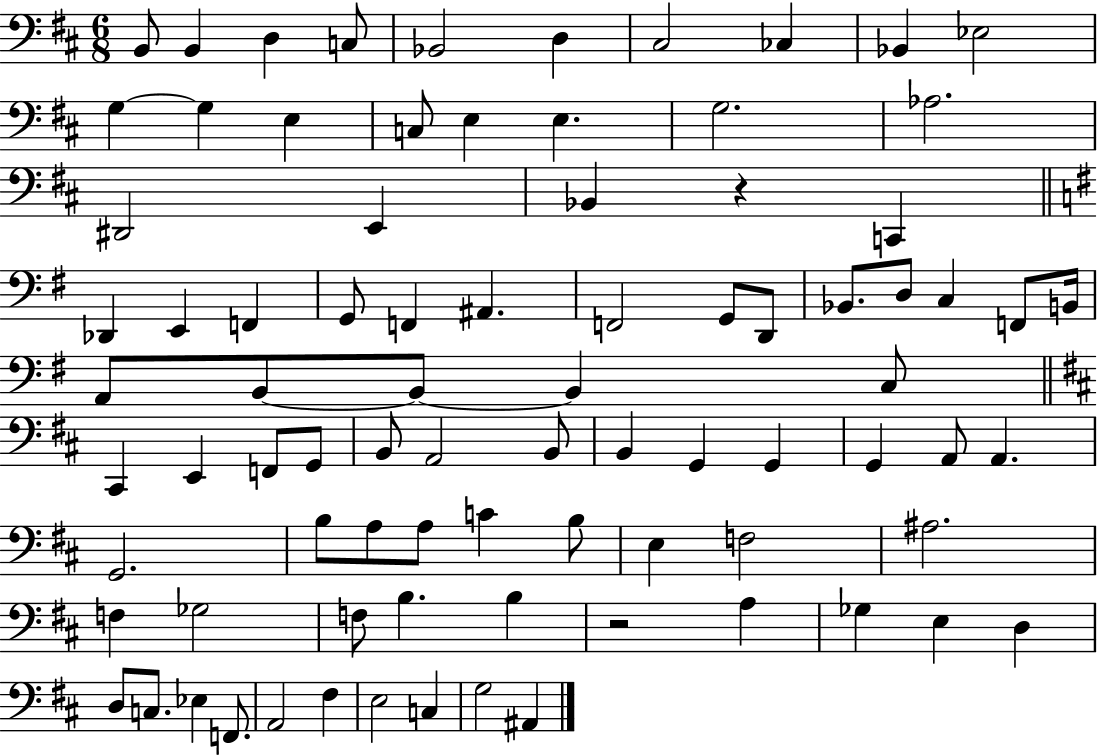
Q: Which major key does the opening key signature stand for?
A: D major